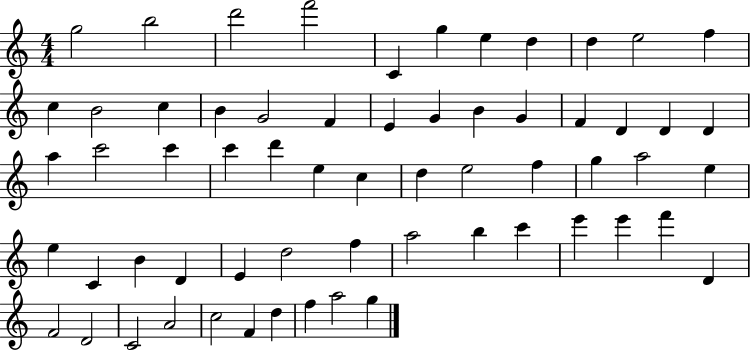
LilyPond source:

{
  \clef treble
  \numericTimeSignature
  \time 4/4
  \key c \major
  g''2 b''2 | d'''2 f'''2 | c'4 g''4 e''4 d''4 | d''4 e''2 f''4 | \break c''4 b'2 c''4 | b'4 g'2 f'4 | e'4 g'4 b'4 g'4 | f'4 d'4 d'4 d'4 | \break a''4 c'''2 c'''4 | c'''4 d'''4 e''4 c''4 | d''4 e''2 f''4 | g''4 a''2 e''4 | \break e''4 c'4 b'4 d'4 | e'4 d''2 f''4 | a''2 b''4 c'''4 | e'''4 e'''4 f'''4 d'4 | \break f'2 d'2 | c'2 a'2 | c''2 f'4 d''4 | f''4 a''2 g''4 | \break \bar "|."
}